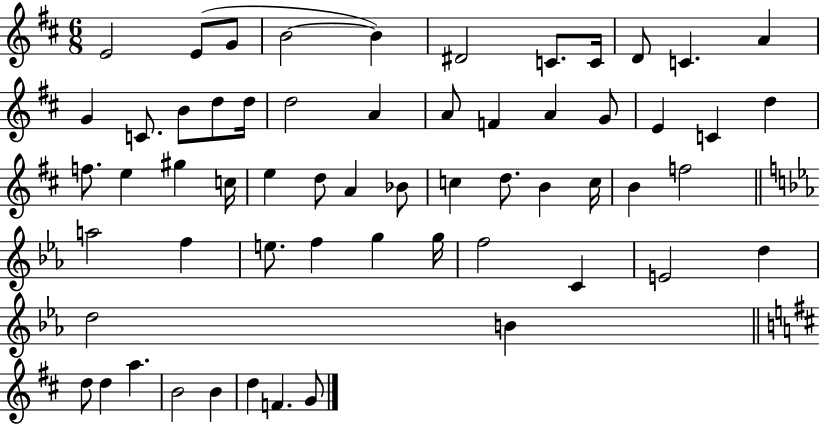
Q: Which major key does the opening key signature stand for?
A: D major